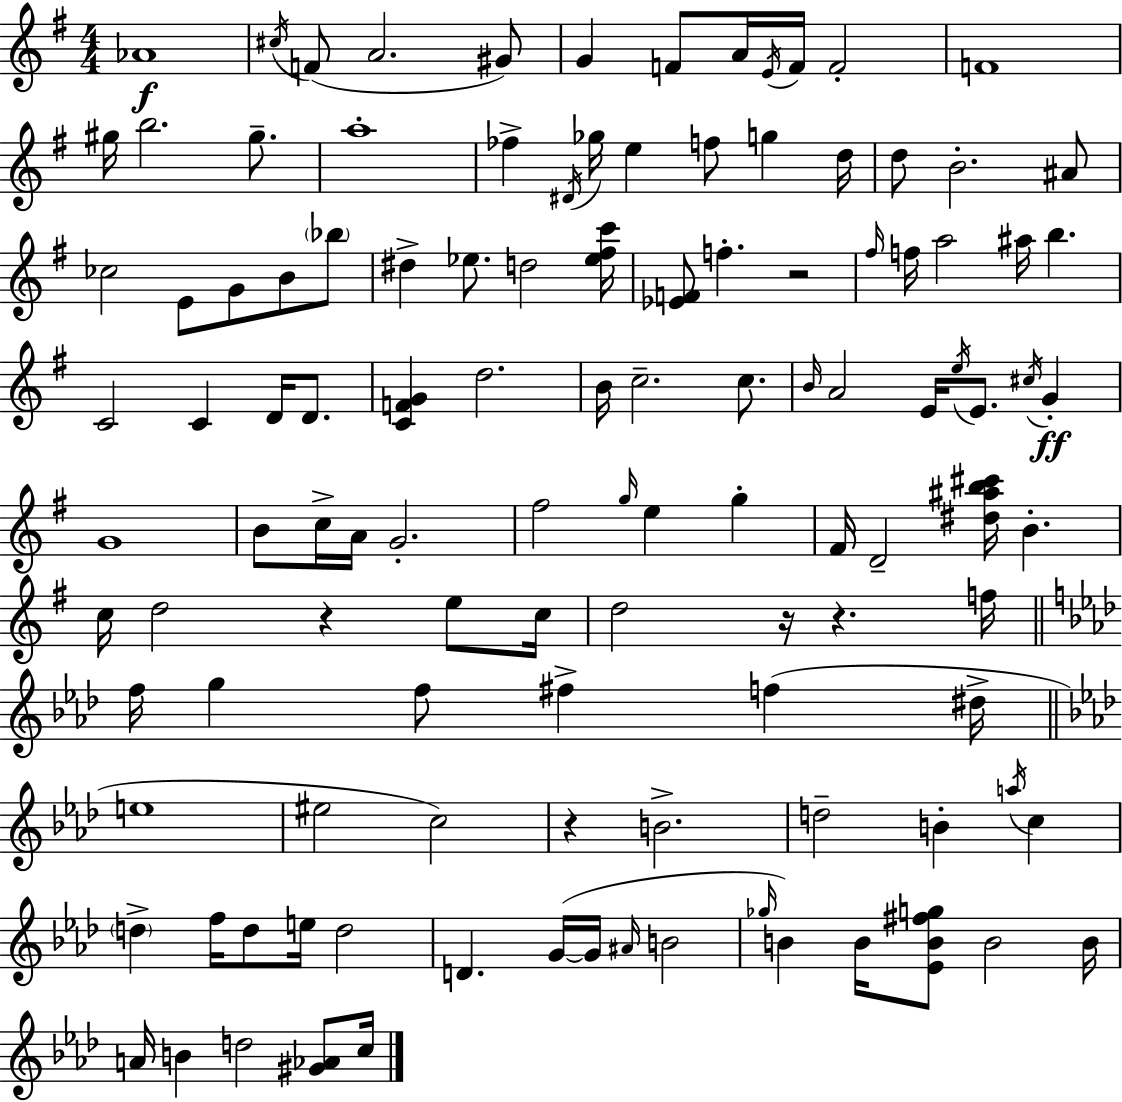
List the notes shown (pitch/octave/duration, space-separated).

Ab4/w {C#5/s} F4/e A4/h. G#4/e G4/q F4/e A4/s {E4/s} F4/s F4/h F4/w G#5/s B5/h. G#5/e. A5/w Fb5/q {D#4/s} Gb5/s E5/q F5/e G5/q D5/s D5/e B4/h. A#4/e Cb5/h E4/e G4/e B4/e Bb5/e D#5/q Eb5/e. D5/h [Eb5,F#5,C6]/s [Eb4,F4]/e F5/q. R/h {F#5/s} F5/s A5/h A#5/s B5/q. C4/h C4/q D4/s D4/e. [C4,F4,G4]/q D5/h. B4/s C5/h. C5/e. {B4/s} A4/h E4/s {E5/s} E4/e. {C#5/s} G4/q G4/w B4/e C5/s A4/s G4/h. F#5/h {G5/s} E5/q G5/q F#4/s D4/h [D#5,A#5,B5,C#6]/s B4/q. C5/s D5/h R/q E5/e C5/s D5/h R/s R/q. F5/s F5/s G5/q F5/e F#5/q F5/q D#5/s E5/w E#5/h C5/h R/q B4/h. D5/h B4/q {A5/s} C5/q D5/q F5/s D5/e E5/s D5/h D4/q. G4/s G4/s {A#4/s} B4/h {Gb5/s} B4/q B4/s [Eb4,B4,F#5,G5]/e B4/h B4/s A4/s B4/q D5/h [G#4,Ab4]/e C5/s